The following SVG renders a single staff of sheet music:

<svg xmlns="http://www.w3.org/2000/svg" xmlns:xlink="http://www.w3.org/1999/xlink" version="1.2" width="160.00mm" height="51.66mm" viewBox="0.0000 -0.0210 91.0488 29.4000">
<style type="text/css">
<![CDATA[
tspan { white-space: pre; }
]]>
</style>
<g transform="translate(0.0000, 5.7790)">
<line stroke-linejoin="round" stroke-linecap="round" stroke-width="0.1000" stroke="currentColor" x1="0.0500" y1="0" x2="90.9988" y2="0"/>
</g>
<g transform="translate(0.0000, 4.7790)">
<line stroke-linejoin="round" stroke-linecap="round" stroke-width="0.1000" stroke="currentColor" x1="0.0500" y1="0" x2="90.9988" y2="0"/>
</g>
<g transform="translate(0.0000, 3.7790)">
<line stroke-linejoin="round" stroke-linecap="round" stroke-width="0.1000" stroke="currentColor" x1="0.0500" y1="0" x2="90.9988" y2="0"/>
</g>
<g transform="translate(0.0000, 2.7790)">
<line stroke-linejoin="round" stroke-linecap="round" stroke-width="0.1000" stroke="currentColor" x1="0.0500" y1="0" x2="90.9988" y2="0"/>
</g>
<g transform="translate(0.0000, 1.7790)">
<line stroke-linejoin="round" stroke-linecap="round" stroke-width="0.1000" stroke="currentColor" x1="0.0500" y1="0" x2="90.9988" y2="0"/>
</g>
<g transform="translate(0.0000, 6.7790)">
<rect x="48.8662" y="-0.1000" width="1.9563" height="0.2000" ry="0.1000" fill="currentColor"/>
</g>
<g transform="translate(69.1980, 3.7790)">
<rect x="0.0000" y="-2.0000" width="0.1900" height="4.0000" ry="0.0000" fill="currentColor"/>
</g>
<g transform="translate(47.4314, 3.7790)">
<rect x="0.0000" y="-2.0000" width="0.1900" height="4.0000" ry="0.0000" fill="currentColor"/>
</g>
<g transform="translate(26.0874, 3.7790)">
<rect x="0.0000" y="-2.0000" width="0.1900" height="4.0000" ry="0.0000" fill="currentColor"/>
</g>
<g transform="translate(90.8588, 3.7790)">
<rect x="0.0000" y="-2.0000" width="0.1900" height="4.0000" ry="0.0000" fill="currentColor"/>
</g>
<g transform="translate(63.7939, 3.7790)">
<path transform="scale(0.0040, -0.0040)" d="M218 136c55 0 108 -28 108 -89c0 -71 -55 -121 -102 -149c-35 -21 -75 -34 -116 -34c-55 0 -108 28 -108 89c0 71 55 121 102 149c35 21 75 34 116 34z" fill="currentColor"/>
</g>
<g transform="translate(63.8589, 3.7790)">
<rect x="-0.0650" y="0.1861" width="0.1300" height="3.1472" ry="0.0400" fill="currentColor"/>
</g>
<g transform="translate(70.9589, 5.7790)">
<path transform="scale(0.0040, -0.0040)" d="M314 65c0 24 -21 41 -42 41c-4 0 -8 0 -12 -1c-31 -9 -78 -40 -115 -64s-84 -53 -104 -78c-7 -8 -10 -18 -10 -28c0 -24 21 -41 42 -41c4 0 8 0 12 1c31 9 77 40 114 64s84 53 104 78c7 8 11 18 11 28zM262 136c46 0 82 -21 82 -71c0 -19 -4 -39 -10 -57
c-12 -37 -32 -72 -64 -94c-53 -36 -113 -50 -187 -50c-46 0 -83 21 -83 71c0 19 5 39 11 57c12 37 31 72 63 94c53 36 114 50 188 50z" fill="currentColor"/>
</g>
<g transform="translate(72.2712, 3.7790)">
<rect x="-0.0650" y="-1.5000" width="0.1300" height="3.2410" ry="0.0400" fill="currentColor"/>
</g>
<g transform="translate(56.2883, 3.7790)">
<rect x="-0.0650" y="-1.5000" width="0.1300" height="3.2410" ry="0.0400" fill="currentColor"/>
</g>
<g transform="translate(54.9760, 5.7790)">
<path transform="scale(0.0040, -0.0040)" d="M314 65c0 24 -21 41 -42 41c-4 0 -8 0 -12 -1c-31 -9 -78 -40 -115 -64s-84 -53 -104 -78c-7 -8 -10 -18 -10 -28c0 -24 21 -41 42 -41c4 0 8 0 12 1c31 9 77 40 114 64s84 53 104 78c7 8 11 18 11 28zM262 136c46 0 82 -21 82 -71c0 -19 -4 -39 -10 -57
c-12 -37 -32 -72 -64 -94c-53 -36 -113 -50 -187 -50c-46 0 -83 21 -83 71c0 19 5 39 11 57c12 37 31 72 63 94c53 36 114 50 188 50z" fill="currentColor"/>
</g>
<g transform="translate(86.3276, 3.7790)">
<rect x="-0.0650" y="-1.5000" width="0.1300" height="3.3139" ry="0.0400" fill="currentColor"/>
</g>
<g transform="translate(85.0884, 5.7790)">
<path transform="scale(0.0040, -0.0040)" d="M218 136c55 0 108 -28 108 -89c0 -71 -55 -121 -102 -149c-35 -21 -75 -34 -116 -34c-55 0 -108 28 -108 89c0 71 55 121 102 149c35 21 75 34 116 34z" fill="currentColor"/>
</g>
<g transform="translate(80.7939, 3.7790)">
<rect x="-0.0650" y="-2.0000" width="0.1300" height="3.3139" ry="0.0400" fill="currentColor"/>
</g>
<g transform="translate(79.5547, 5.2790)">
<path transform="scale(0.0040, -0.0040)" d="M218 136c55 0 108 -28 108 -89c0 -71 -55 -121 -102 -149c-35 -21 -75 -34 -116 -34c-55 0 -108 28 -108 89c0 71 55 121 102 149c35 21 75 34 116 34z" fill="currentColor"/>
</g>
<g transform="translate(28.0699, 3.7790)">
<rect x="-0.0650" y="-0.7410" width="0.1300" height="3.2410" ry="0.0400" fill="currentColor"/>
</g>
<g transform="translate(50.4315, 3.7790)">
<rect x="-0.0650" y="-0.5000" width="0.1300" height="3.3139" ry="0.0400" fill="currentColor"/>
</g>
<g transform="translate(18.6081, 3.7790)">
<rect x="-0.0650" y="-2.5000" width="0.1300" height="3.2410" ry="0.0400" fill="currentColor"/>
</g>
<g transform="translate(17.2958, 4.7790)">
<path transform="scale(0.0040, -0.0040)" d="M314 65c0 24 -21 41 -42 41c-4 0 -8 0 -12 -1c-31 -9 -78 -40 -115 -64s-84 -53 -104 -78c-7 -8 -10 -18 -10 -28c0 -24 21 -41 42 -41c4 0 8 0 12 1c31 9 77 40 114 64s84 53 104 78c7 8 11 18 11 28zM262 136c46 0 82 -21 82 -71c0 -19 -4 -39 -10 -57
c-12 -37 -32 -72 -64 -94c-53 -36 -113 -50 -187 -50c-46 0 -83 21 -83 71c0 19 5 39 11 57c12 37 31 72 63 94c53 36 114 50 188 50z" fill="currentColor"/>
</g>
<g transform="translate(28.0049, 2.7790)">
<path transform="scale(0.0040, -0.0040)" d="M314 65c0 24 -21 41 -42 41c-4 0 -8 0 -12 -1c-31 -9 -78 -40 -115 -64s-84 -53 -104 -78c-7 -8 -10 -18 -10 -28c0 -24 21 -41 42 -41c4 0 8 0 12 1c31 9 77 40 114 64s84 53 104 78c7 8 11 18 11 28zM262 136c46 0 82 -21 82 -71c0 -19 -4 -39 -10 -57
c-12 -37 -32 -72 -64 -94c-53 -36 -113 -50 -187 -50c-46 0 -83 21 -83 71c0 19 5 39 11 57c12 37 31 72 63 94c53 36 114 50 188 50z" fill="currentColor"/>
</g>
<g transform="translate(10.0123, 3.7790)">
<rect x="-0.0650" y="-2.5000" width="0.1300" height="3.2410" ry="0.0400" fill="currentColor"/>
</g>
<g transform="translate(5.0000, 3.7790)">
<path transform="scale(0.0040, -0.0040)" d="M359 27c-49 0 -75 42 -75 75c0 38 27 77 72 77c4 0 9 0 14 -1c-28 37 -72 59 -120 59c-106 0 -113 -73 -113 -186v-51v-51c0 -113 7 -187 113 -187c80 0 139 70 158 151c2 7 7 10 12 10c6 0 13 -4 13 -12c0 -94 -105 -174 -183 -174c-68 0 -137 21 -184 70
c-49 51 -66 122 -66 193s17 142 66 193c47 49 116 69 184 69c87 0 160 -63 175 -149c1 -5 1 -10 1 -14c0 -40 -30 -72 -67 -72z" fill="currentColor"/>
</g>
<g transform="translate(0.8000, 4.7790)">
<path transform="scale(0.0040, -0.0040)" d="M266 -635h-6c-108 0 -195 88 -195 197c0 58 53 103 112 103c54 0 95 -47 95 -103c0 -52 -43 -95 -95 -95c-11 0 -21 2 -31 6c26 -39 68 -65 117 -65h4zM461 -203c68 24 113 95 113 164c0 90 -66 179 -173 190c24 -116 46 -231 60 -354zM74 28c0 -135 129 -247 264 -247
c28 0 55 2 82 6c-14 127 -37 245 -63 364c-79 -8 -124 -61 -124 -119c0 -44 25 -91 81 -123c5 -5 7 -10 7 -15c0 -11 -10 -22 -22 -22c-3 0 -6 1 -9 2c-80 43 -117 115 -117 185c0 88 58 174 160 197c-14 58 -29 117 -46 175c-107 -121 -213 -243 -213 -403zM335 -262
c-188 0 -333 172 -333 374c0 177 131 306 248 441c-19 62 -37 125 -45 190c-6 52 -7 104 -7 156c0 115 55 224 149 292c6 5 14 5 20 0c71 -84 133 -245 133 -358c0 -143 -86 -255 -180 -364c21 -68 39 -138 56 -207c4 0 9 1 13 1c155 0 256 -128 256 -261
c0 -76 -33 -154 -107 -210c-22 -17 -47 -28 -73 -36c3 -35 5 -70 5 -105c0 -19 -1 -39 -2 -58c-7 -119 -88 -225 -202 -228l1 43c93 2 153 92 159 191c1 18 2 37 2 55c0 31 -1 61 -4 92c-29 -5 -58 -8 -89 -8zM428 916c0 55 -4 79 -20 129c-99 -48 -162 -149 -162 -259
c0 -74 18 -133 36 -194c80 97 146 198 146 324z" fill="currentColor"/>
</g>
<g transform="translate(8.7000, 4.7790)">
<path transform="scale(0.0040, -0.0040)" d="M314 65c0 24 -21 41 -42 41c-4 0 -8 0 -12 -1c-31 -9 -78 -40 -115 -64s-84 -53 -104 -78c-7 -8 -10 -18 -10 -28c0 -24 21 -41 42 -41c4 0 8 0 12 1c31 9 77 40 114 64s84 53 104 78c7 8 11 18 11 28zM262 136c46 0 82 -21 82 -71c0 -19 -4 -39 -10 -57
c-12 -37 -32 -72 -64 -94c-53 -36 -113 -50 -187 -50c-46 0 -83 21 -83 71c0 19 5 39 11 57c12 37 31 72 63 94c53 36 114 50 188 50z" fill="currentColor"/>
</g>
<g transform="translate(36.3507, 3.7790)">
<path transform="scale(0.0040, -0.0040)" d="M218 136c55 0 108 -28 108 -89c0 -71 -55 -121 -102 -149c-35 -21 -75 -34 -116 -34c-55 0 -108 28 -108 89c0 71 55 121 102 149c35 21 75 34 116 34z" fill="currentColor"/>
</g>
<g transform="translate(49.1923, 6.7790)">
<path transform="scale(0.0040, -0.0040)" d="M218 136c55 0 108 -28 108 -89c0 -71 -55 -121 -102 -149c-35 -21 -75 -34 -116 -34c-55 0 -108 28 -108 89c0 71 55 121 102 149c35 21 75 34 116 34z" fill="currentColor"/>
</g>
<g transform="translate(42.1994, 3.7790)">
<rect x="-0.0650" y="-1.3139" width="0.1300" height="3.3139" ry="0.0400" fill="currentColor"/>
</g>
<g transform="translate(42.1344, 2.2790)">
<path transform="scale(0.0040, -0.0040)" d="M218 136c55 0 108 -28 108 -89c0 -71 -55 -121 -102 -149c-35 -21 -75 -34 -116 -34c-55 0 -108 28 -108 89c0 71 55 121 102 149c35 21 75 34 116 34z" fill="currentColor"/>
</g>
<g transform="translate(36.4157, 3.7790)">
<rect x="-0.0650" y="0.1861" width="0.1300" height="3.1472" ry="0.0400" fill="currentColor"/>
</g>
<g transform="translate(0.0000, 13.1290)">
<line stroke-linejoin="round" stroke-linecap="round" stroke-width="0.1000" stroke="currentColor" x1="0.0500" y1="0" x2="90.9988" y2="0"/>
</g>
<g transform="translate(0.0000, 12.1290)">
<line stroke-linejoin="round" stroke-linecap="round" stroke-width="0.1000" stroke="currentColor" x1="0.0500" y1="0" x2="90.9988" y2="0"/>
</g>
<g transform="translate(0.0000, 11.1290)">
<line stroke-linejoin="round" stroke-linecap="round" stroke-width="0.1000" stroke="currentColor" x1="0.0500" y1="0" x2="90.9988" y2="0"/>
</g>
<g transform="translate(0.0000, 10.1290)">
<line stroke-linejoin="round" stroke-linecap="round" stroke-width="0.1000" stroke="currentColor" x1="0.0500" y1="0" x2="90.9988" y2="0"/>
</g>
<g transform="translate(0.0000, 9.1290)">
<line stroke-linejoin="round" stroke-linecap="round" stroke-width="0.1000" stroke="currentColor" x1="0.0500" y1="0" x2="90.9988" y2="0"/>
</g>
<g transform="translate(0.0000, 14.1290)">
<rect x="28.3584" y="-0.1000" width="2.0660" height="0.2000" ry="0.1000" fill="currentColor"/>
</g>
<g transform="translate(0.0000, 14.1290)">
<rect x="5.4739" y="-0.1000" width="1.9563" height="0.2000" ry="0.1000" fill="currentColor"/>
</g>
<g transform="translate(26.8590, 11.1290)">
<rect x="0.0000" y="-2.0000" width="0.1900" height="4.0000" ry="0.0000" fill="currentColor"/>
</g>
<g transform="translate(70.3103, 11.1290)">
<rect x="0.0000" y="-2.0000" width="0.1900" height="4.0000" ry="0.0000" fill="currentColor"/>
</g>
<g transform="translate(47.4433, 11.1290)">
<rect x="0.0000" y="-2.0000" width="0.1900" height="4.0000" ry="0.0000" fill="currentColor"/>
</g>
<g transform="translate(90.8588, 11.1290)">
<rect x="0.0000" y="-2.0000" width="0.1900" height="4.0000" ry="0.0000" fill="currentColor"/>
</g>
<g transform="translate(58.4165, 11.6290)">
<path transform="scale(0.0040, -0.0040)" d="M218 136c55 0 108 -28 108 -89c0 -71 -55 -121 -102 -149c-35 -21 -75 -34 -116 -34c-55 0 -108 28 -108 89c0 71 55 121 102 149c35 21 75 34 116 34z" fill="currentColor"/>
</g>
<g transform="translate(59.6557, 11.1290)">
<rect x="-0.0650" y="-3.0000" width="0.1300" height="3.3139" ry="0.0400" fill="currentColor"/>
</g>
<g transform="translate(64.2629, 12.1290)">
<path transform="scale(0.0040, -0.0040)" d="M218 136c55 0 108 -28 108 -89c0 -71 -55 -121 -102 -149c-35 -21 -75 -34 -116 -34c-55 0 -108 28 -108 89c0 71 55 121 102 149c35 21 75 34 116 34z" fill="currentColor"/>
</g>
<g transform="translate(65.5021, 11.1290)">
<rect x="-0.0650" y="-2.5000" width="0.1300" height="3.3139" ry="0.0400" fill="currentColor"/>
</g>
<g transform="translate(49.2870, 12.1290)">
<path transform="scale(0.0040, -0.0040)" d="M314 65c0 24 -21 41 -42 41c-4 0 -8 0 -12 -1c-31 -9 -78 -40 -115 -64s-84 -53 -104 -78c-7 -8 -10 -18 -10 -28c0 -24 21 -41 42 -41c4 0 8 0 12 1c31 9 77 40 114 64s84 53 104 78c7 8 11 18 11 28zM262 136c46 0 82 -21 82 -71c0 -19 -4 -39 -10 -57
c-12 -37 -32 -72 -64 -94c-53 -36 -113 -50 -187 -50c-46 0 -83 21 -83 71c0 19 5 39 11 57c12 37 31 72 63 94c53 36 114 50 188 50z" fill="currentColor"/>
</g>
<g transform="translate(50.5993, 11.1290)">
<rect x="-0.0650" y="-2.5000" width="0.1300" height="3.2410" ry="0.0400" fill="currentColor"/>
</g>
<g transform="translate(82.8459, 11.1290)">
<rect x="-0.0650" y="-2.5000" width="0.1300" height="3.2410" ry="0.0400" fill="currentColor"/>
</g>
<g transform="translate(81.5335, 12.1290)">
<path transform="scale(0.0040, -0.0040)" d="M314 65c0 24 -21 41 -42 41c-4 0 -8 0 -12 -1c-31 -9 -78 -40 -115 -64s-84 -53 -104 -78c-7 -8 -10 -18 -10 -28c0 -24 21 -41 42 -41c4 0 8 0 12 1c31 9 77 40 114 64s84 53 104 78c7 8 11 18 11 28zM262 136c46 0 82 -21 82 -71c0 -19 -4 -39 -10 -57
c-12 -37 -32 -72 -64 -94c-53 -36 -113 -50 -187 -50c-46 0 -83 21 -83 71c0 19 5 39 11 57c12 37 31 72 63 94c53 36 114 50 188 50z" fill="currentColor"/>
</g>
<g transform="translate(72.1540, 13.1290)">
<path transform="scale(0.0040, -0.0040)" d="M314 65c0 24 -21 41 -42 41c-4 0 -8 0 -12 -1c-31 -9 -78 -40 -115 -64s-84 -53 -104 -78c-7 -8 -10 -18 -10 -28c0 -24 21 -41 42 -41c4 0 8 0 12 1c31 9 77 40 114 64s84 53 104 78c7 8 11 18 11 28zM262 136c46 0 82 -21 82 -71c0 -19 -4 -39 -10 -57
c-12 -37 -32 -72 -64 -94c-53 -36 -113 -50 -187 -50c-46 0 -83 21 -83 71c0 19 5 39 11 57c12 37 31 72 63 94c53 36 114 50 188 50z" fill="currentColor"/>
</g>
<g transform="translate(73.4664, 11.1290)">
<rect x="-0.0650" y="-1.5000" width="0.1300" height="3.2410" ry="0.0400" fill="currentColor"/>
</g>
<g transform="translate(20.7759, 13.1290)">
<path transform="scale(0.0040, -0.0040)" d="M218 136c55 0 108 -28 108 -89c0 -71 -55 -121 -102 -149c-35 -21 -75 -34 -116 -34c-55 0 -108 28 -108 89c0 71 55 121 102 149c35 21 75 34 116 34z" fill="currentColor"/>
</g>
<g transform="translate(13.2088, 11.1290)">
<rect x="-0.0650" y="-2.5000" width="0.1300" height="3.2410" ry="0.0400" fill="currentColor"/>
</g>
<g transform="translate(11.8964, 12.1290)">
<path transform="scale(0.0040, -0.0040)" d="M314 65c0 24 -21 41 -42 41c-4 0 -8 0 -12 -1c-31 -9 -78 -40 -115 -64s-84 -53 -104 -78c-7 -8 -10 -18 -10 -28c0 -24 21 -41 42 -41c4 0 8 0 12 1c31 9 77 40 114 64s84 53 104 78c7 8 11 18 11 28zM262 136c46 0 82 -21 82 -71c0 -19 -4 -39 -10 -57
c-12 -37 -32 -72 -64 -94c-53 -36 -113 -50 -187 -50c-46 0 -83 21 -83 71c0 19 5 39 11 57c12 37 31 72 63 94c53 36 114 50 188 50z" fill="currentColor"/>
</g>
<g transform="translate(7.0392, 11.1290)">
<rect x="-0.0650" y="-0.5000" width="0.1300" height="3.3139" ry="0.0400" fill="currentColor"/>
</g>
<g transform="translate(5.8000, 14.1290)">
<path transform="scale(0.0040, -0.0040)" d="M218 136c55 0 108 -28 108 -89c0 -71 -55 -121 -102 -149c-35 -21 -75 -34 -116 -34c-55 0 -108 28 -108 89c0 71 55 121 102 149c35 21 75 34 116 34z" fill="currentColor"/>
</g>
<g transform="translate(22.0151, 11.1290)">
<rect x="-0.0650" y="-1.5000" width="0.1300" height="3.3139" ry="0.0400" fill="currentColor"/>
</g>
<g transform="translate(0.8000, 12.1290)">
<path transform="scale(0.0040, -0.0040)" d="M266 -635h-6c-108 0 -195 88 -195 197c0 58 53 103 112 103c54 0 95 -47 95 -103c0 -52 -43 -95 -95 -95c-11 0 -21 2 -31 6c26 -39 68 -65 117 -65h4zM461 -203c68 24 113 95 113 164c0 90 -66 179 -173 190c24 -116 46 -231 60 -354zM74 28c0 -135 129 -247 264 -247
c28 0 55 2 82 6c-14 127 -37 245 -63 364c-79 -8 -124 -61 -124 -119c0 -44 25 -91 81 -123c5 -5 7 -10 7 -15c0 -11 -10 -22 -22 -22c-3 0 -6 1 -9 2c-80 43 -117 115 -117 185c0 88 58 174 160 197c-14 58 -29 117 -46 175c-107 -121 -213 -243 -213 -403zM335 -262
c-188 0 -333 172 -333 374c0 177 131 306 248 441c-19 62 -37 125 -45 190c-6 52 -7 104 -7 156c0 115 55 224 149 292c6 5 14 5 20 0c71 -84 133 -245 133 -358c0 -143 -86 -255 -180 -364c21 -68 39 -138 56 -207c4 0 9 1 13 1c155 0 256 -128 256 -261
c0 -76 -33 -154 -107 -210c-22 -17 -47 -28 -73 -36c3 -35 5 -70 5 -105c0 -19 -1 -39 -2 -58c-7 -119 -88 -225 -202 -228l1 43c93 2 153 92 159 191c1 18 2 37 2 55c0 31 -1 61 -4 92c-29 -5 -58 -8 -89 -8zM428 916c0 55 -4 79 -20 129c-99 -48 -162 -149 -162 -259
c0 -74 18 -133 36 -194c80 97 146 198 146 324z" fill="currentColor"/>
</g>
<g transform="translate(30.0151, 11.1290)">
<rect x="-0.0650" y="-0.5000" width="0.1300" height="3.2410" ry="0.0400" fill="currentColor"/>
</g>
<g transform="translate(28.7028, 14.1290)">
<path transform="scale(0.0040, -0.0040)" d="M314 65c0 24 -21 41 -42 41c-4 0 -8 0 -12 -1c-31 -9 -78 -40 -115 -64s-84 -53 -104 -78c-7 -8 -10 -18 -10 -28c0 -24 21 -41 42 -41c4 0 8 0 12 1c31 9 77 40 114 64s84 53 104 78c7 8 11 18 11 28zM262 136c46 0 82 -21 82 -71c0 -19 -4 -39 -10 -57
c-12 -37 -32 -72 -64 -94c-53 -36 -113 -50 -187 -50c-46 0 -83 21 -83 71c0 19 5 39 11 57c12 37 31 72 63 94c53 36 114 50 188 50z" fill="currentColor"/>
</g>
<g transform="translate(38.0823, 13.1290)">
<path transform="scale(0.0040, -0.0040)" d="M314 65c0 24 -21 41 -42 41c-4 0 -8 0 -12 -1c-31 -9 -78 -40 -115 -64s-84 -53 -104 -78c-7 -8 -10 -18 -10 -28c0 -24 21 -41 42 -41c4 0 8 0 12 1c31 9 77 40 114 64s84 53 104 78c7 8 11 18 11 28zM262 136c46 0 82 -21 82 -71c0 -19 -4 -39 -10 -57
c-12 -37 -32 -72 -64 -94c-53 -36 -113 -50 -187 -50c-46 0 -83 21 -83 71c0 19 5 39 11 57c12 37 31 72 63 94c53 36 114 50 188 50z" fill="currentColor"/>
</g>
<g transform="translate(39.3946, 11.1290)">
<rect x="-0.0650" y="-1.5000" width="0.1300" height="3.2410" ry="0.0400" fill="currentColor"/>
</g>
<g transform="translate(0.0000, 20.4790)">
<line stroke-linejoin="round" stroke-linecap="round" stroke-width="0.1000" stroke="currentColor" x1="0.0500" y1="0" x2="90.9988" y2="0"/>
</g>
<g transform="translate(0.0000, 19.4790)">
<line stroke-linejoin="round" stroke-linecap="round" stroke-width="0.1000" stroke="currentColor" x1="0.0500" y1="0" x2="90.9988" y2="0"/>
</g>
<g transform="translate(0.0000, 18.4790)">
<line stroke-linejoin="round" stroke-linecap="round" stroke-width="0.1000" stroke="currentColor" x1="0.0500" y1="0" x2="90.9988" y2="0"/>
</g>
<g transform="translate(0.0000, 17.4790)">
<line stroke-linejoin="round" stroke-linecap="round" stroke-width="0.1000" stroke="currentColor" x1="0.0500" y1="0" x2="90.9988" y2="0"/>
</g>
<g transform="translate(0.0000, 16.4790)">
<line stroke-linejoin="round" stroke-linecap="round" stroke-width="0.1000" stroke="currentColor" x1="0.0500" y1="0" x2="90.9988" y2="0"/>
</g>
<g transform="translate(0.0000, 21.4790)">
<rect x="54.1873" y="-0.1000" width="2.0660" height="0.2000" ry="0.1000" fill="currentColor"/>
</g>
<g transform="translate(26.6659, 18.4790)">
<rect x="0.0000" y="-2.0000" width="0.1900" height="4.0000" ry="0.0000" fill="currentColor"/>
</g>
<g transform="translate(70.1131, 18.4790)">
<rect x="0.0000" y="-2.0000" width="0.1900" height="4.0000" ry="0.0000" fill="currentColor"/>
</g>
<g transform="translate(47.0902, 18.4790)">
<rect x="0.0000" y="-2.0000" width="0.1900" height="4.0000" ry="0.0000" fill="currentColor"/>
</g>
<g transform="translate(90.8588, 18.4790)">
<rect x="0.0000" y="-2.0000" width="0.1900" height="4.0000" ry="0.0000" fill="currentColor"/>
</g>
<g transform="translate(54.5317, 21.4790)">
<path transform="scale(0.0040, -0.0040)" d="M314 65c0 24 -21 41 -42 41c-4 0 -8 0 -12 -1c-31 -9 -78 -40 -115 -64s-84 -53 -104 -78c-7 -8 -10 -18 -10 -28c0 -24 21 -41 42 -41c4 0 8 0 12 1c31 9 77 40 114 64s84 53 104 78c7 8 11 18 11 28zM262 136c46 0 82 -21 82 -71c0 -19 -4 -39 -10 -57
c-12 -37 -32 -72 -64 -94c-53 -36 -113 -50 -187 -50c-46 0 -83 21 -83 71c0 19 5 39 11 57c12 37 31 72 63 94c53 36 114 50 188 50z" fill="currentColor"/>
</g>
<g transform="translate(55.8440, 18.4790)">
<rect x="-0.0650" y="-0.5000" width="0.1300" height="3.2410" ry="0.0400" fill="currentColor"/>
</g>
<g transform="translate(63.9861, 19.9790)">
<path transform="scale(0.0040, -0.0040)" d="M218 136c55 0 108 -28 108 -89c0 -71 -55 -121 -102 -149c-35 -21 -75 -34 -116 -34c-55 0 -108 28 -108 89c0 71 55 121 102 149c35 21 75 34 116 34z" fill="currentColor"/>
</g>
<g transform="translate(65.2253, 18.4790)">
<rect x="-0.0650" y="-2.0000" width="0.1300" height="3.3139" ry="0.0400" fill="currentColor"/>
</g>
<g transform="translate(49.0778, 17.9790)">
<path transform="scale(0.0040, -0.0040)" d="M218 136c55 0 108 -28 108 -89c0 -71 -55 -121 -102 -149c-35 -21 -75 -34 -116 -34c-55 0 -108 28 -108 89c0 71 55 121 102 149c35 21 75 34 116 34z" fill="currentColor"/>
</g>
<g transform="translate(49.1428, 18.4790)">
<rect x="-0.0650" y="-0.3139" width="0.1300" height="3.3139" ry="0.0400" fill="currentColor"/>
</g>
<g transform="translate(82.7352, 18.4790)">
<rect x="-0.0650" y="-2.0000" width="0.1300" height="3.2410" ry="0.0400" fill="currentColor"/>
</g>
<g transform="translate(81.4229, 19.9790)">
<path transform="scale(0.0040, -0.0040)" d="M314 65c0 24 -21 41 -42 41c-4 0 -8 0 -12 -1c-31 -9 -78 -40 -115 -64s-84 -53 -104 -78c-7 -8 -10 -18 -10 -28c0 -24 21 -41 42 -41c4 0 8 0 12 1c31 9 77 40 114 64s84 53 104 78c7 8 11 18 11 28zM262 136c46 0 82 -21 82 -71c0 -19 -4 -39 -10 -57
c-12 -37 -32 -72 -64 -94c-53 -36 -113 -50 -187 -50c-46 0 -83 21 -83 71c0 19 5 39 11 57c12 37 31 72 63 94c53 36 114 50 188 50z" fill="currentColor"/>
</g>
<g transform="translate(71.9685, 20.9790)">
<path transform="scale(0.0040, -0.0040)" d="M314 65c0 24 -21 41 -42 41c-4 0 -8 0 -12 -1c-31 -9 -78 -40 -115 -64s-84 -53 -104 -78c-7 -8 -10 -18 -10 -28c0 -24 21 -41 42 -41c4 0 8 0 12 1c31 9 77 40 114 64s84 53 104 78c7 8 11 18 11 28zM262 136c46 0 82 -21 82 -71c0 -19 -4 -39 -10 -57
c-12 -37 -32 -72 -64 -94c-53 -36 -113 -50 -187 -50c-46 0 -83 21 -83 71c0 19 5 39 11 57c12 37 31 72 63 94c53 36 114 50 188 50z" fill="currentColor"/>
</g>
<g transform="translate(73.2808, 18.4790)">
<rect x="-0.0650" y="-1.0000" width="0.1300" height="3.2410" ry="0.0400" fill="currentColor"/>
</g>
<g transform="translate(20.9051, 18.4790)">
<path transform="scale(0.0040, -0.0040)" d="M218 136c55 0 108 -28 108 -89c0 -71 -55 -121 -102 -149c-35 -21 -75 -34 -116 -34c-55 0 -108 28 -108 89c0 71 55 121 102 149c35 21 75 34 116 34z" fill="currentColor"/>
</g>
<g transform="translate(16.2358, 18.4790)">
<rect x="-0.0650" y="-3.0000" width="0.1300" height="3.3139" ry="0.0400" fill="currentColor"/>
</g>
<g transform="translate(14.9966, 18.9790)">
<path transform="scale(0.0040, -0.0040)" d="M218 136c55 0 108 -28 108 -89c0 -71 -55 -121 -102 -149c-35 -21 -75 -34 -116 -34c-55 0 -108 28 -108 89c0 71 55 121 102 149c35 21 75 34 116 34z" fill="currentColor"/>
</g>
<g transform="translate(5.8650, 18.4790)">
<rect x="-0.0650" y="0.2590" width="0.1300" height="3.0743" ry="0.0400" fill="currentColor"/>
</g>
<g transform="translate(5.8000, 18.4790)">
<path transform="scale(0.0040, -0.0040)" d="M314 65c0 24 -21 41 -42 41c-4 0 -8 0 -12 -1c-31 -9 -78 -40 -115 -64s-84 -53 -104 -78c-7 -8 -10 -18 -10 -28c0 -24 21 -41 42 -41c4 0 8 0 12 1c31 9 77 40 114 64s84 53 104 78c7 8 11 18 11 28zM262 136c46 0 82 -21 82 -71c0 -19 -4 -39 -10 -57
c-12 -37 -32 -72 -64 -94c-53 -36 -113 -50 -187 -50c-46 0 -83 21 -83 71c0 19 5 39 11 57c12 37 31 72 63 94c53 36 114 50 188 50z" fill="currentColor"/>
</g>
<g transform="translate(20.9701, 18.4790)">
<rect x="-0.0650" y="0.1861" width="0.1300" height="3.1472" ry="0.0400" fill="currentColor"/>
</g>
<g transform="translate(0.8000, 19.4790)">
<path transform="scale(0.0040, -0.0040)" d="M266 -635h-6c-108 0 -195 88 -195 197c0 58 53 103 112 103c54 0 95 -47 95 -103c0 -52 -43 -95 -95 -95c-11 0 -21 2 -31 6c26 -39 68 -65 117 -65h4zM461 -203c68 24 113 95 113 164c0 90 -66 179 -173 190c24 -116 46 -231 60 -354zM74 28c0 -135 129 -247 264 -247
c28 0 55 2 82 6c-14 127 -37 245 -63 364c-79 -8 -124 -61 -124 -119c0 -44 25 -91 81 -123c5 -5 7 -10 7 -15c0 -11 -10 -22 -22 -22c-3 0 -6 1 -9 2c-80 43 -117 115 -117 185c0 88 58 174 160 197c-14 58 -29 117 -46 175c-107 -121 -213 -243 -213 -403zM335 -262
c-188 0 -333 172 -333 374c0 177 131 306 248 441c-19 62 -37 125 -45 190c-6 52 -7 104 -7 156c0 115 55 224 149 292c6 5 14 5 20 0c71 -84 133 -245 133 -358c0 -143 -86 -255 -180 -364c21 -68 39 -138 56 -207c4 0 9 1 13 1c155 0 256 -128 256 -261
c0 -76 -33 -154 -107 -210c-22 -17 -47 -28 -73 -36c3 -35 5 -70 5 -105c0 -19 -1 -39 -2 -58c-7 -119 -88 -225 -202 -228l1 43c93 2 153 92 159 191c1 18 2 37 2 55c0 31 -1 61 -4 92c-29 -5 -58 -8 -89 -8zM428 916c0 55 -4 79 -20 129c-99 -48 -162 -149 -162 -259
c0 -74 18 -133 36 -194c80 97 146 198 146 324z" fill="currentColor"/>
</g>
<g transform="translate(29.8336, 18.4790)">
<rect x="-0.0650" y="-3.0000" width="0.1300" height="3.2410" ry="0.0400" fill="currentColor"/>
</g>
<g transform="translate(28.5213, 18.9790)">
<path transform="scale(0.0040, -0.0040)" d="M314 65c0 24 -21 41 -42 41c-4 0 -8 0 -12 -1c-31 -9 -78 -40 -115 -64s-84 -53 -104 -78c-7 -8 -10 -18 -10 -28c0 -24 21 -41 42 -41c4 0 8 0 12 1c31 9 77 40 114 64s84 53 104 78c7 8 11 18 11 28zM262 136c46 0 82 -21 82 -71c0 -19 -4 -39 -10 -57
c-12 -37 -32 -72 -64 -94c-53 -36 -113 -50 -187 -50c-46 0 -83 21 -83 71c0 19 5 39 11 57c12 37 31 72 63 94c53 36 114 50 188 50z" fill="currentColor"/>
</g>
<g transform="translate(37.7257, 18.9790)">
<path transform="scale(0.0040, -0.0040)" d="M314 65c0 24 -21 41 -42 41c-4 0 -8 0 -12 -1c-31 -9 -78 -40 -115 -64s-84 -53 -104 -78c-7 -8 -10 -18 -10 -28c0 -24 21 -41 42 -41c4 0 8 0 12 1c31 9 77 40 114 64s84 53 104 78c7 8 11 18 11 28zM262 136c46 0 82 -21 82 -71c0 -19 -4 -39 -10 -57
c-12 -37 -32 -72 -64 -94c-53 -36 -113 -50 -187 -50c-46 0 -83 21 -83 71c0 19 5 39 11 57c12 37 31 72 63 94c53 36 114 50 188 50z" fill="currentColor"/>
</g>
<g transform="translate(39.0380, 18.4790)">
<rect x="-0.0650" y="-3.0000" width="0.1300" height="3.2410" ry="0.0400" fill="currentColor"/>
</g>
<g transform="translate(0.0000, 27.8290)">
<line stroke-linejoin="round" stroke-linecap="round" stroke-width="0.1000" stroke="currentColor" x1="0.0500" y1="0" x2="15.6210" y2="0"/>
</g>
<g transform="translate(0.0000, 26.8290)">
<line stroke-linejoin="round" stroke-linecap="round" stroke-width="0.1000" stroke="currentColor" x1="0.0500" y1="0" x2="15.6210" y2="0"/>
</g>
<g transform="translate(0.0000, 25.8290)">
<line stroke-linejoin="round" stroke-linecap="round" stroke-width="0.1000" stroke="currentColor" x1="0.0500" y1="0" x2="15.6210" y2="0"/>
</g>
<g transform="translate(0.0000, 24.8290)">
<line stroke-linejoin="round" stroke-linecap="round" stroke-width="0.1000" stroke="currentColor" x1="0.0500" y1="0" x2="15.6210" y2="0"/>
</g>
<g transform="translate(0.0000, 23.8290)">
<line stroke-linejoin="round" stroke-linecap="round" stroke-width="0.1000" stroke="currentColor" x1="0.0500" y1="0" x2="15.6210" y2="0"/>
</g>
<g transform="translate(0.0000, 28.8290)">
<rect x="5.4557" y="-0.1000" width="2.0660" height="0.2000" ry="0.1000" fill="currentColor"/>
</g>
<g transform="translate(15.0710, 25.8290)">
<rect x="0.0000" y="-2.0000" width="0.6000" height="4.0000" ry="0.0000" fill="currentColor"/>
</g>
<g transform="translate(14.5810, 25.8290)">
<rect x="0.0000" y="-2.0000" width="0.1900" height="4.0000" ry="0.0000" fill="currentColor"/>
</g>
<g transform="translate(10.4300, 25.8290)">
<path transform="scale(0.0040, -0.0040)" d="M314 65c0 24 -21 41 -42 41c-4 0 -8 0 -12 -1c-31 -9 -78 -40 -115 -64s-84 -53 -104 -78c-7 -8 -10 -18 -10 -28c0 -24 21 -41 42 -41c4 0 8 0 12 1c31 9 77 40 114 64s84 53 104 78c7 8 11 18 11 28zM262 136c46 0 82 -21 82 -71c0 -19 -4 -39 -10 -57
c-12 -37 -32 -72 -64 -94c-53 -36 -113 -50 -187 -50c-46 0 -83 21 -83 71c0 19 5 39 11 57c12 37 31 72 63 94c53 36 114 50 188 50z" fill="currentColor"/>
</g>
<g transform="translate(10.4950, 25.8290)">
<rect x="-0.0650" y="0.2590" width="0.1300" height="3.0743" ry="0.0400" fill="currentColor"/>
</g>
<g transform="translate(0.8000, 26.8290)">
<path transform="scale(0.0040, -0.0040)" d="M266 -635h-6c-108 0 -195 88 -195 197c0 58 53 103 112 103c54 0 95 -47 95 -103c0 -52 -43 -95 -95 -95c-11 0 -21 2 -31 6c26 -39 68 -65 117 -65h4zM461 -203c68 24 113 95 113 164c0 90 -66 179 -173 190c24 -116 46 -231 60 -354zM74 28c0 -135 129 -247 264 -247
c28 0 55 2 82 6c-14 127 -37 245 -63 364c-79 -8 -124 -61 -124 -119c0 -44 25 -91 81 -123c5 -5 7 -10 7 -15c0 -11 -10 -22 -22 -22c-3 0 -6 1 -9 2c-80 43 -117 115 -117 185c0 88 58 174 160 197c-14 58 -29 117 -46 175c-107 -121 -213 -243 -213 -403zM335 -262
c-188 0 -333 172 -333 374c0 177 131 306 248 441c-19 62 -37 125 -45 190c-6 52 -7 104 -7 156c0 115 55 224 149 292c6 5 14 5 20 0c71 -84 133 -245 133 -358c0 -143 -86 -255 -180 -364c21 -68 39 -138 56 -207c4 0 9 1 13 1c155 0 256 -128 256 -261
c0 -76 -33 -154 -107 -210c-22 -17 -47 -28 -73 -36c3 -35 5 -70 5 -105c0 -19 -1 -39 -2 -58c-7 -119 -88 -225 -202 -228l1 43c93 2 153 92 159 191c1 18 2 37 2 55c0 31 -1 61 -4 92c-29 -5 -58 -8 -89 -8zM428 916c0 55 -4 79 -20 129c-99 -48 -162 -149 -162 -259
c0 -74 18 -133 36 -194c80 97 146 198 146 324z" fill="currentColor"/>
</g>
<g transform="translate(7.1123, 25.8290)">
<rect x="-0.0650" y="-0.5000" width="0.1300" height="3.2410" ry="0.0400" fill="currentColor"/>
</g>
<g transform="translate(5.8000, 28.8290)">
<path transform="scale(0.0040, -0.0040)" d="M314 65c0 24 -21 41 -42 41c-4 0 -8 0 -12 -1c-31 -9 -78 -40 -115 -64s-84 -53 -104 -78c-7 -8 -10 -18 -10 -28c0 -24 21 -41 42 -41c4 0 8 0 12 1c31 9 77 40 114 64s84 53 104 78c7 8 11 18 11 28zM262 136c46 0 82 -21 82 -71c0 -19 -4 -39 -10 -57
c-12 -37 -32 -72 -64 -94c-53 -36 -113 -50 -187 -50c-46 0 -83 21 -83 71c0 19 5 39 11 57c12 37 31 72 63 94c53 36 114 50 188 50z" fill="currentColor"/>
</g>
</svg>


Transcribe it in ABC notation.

X:1
T:
M:C
L:1/8
K:C
G4 G4 | d4 B2 e2 | C2 E4 B2 | E4 F2 E2 |
C2 G4 E2 | C4 E4 | G4 A2 G2 | E4 G4 |
B4 A2 B2 | A4 A4 | c2 C4 F2 | D4 F4 |
C4 B4 |]